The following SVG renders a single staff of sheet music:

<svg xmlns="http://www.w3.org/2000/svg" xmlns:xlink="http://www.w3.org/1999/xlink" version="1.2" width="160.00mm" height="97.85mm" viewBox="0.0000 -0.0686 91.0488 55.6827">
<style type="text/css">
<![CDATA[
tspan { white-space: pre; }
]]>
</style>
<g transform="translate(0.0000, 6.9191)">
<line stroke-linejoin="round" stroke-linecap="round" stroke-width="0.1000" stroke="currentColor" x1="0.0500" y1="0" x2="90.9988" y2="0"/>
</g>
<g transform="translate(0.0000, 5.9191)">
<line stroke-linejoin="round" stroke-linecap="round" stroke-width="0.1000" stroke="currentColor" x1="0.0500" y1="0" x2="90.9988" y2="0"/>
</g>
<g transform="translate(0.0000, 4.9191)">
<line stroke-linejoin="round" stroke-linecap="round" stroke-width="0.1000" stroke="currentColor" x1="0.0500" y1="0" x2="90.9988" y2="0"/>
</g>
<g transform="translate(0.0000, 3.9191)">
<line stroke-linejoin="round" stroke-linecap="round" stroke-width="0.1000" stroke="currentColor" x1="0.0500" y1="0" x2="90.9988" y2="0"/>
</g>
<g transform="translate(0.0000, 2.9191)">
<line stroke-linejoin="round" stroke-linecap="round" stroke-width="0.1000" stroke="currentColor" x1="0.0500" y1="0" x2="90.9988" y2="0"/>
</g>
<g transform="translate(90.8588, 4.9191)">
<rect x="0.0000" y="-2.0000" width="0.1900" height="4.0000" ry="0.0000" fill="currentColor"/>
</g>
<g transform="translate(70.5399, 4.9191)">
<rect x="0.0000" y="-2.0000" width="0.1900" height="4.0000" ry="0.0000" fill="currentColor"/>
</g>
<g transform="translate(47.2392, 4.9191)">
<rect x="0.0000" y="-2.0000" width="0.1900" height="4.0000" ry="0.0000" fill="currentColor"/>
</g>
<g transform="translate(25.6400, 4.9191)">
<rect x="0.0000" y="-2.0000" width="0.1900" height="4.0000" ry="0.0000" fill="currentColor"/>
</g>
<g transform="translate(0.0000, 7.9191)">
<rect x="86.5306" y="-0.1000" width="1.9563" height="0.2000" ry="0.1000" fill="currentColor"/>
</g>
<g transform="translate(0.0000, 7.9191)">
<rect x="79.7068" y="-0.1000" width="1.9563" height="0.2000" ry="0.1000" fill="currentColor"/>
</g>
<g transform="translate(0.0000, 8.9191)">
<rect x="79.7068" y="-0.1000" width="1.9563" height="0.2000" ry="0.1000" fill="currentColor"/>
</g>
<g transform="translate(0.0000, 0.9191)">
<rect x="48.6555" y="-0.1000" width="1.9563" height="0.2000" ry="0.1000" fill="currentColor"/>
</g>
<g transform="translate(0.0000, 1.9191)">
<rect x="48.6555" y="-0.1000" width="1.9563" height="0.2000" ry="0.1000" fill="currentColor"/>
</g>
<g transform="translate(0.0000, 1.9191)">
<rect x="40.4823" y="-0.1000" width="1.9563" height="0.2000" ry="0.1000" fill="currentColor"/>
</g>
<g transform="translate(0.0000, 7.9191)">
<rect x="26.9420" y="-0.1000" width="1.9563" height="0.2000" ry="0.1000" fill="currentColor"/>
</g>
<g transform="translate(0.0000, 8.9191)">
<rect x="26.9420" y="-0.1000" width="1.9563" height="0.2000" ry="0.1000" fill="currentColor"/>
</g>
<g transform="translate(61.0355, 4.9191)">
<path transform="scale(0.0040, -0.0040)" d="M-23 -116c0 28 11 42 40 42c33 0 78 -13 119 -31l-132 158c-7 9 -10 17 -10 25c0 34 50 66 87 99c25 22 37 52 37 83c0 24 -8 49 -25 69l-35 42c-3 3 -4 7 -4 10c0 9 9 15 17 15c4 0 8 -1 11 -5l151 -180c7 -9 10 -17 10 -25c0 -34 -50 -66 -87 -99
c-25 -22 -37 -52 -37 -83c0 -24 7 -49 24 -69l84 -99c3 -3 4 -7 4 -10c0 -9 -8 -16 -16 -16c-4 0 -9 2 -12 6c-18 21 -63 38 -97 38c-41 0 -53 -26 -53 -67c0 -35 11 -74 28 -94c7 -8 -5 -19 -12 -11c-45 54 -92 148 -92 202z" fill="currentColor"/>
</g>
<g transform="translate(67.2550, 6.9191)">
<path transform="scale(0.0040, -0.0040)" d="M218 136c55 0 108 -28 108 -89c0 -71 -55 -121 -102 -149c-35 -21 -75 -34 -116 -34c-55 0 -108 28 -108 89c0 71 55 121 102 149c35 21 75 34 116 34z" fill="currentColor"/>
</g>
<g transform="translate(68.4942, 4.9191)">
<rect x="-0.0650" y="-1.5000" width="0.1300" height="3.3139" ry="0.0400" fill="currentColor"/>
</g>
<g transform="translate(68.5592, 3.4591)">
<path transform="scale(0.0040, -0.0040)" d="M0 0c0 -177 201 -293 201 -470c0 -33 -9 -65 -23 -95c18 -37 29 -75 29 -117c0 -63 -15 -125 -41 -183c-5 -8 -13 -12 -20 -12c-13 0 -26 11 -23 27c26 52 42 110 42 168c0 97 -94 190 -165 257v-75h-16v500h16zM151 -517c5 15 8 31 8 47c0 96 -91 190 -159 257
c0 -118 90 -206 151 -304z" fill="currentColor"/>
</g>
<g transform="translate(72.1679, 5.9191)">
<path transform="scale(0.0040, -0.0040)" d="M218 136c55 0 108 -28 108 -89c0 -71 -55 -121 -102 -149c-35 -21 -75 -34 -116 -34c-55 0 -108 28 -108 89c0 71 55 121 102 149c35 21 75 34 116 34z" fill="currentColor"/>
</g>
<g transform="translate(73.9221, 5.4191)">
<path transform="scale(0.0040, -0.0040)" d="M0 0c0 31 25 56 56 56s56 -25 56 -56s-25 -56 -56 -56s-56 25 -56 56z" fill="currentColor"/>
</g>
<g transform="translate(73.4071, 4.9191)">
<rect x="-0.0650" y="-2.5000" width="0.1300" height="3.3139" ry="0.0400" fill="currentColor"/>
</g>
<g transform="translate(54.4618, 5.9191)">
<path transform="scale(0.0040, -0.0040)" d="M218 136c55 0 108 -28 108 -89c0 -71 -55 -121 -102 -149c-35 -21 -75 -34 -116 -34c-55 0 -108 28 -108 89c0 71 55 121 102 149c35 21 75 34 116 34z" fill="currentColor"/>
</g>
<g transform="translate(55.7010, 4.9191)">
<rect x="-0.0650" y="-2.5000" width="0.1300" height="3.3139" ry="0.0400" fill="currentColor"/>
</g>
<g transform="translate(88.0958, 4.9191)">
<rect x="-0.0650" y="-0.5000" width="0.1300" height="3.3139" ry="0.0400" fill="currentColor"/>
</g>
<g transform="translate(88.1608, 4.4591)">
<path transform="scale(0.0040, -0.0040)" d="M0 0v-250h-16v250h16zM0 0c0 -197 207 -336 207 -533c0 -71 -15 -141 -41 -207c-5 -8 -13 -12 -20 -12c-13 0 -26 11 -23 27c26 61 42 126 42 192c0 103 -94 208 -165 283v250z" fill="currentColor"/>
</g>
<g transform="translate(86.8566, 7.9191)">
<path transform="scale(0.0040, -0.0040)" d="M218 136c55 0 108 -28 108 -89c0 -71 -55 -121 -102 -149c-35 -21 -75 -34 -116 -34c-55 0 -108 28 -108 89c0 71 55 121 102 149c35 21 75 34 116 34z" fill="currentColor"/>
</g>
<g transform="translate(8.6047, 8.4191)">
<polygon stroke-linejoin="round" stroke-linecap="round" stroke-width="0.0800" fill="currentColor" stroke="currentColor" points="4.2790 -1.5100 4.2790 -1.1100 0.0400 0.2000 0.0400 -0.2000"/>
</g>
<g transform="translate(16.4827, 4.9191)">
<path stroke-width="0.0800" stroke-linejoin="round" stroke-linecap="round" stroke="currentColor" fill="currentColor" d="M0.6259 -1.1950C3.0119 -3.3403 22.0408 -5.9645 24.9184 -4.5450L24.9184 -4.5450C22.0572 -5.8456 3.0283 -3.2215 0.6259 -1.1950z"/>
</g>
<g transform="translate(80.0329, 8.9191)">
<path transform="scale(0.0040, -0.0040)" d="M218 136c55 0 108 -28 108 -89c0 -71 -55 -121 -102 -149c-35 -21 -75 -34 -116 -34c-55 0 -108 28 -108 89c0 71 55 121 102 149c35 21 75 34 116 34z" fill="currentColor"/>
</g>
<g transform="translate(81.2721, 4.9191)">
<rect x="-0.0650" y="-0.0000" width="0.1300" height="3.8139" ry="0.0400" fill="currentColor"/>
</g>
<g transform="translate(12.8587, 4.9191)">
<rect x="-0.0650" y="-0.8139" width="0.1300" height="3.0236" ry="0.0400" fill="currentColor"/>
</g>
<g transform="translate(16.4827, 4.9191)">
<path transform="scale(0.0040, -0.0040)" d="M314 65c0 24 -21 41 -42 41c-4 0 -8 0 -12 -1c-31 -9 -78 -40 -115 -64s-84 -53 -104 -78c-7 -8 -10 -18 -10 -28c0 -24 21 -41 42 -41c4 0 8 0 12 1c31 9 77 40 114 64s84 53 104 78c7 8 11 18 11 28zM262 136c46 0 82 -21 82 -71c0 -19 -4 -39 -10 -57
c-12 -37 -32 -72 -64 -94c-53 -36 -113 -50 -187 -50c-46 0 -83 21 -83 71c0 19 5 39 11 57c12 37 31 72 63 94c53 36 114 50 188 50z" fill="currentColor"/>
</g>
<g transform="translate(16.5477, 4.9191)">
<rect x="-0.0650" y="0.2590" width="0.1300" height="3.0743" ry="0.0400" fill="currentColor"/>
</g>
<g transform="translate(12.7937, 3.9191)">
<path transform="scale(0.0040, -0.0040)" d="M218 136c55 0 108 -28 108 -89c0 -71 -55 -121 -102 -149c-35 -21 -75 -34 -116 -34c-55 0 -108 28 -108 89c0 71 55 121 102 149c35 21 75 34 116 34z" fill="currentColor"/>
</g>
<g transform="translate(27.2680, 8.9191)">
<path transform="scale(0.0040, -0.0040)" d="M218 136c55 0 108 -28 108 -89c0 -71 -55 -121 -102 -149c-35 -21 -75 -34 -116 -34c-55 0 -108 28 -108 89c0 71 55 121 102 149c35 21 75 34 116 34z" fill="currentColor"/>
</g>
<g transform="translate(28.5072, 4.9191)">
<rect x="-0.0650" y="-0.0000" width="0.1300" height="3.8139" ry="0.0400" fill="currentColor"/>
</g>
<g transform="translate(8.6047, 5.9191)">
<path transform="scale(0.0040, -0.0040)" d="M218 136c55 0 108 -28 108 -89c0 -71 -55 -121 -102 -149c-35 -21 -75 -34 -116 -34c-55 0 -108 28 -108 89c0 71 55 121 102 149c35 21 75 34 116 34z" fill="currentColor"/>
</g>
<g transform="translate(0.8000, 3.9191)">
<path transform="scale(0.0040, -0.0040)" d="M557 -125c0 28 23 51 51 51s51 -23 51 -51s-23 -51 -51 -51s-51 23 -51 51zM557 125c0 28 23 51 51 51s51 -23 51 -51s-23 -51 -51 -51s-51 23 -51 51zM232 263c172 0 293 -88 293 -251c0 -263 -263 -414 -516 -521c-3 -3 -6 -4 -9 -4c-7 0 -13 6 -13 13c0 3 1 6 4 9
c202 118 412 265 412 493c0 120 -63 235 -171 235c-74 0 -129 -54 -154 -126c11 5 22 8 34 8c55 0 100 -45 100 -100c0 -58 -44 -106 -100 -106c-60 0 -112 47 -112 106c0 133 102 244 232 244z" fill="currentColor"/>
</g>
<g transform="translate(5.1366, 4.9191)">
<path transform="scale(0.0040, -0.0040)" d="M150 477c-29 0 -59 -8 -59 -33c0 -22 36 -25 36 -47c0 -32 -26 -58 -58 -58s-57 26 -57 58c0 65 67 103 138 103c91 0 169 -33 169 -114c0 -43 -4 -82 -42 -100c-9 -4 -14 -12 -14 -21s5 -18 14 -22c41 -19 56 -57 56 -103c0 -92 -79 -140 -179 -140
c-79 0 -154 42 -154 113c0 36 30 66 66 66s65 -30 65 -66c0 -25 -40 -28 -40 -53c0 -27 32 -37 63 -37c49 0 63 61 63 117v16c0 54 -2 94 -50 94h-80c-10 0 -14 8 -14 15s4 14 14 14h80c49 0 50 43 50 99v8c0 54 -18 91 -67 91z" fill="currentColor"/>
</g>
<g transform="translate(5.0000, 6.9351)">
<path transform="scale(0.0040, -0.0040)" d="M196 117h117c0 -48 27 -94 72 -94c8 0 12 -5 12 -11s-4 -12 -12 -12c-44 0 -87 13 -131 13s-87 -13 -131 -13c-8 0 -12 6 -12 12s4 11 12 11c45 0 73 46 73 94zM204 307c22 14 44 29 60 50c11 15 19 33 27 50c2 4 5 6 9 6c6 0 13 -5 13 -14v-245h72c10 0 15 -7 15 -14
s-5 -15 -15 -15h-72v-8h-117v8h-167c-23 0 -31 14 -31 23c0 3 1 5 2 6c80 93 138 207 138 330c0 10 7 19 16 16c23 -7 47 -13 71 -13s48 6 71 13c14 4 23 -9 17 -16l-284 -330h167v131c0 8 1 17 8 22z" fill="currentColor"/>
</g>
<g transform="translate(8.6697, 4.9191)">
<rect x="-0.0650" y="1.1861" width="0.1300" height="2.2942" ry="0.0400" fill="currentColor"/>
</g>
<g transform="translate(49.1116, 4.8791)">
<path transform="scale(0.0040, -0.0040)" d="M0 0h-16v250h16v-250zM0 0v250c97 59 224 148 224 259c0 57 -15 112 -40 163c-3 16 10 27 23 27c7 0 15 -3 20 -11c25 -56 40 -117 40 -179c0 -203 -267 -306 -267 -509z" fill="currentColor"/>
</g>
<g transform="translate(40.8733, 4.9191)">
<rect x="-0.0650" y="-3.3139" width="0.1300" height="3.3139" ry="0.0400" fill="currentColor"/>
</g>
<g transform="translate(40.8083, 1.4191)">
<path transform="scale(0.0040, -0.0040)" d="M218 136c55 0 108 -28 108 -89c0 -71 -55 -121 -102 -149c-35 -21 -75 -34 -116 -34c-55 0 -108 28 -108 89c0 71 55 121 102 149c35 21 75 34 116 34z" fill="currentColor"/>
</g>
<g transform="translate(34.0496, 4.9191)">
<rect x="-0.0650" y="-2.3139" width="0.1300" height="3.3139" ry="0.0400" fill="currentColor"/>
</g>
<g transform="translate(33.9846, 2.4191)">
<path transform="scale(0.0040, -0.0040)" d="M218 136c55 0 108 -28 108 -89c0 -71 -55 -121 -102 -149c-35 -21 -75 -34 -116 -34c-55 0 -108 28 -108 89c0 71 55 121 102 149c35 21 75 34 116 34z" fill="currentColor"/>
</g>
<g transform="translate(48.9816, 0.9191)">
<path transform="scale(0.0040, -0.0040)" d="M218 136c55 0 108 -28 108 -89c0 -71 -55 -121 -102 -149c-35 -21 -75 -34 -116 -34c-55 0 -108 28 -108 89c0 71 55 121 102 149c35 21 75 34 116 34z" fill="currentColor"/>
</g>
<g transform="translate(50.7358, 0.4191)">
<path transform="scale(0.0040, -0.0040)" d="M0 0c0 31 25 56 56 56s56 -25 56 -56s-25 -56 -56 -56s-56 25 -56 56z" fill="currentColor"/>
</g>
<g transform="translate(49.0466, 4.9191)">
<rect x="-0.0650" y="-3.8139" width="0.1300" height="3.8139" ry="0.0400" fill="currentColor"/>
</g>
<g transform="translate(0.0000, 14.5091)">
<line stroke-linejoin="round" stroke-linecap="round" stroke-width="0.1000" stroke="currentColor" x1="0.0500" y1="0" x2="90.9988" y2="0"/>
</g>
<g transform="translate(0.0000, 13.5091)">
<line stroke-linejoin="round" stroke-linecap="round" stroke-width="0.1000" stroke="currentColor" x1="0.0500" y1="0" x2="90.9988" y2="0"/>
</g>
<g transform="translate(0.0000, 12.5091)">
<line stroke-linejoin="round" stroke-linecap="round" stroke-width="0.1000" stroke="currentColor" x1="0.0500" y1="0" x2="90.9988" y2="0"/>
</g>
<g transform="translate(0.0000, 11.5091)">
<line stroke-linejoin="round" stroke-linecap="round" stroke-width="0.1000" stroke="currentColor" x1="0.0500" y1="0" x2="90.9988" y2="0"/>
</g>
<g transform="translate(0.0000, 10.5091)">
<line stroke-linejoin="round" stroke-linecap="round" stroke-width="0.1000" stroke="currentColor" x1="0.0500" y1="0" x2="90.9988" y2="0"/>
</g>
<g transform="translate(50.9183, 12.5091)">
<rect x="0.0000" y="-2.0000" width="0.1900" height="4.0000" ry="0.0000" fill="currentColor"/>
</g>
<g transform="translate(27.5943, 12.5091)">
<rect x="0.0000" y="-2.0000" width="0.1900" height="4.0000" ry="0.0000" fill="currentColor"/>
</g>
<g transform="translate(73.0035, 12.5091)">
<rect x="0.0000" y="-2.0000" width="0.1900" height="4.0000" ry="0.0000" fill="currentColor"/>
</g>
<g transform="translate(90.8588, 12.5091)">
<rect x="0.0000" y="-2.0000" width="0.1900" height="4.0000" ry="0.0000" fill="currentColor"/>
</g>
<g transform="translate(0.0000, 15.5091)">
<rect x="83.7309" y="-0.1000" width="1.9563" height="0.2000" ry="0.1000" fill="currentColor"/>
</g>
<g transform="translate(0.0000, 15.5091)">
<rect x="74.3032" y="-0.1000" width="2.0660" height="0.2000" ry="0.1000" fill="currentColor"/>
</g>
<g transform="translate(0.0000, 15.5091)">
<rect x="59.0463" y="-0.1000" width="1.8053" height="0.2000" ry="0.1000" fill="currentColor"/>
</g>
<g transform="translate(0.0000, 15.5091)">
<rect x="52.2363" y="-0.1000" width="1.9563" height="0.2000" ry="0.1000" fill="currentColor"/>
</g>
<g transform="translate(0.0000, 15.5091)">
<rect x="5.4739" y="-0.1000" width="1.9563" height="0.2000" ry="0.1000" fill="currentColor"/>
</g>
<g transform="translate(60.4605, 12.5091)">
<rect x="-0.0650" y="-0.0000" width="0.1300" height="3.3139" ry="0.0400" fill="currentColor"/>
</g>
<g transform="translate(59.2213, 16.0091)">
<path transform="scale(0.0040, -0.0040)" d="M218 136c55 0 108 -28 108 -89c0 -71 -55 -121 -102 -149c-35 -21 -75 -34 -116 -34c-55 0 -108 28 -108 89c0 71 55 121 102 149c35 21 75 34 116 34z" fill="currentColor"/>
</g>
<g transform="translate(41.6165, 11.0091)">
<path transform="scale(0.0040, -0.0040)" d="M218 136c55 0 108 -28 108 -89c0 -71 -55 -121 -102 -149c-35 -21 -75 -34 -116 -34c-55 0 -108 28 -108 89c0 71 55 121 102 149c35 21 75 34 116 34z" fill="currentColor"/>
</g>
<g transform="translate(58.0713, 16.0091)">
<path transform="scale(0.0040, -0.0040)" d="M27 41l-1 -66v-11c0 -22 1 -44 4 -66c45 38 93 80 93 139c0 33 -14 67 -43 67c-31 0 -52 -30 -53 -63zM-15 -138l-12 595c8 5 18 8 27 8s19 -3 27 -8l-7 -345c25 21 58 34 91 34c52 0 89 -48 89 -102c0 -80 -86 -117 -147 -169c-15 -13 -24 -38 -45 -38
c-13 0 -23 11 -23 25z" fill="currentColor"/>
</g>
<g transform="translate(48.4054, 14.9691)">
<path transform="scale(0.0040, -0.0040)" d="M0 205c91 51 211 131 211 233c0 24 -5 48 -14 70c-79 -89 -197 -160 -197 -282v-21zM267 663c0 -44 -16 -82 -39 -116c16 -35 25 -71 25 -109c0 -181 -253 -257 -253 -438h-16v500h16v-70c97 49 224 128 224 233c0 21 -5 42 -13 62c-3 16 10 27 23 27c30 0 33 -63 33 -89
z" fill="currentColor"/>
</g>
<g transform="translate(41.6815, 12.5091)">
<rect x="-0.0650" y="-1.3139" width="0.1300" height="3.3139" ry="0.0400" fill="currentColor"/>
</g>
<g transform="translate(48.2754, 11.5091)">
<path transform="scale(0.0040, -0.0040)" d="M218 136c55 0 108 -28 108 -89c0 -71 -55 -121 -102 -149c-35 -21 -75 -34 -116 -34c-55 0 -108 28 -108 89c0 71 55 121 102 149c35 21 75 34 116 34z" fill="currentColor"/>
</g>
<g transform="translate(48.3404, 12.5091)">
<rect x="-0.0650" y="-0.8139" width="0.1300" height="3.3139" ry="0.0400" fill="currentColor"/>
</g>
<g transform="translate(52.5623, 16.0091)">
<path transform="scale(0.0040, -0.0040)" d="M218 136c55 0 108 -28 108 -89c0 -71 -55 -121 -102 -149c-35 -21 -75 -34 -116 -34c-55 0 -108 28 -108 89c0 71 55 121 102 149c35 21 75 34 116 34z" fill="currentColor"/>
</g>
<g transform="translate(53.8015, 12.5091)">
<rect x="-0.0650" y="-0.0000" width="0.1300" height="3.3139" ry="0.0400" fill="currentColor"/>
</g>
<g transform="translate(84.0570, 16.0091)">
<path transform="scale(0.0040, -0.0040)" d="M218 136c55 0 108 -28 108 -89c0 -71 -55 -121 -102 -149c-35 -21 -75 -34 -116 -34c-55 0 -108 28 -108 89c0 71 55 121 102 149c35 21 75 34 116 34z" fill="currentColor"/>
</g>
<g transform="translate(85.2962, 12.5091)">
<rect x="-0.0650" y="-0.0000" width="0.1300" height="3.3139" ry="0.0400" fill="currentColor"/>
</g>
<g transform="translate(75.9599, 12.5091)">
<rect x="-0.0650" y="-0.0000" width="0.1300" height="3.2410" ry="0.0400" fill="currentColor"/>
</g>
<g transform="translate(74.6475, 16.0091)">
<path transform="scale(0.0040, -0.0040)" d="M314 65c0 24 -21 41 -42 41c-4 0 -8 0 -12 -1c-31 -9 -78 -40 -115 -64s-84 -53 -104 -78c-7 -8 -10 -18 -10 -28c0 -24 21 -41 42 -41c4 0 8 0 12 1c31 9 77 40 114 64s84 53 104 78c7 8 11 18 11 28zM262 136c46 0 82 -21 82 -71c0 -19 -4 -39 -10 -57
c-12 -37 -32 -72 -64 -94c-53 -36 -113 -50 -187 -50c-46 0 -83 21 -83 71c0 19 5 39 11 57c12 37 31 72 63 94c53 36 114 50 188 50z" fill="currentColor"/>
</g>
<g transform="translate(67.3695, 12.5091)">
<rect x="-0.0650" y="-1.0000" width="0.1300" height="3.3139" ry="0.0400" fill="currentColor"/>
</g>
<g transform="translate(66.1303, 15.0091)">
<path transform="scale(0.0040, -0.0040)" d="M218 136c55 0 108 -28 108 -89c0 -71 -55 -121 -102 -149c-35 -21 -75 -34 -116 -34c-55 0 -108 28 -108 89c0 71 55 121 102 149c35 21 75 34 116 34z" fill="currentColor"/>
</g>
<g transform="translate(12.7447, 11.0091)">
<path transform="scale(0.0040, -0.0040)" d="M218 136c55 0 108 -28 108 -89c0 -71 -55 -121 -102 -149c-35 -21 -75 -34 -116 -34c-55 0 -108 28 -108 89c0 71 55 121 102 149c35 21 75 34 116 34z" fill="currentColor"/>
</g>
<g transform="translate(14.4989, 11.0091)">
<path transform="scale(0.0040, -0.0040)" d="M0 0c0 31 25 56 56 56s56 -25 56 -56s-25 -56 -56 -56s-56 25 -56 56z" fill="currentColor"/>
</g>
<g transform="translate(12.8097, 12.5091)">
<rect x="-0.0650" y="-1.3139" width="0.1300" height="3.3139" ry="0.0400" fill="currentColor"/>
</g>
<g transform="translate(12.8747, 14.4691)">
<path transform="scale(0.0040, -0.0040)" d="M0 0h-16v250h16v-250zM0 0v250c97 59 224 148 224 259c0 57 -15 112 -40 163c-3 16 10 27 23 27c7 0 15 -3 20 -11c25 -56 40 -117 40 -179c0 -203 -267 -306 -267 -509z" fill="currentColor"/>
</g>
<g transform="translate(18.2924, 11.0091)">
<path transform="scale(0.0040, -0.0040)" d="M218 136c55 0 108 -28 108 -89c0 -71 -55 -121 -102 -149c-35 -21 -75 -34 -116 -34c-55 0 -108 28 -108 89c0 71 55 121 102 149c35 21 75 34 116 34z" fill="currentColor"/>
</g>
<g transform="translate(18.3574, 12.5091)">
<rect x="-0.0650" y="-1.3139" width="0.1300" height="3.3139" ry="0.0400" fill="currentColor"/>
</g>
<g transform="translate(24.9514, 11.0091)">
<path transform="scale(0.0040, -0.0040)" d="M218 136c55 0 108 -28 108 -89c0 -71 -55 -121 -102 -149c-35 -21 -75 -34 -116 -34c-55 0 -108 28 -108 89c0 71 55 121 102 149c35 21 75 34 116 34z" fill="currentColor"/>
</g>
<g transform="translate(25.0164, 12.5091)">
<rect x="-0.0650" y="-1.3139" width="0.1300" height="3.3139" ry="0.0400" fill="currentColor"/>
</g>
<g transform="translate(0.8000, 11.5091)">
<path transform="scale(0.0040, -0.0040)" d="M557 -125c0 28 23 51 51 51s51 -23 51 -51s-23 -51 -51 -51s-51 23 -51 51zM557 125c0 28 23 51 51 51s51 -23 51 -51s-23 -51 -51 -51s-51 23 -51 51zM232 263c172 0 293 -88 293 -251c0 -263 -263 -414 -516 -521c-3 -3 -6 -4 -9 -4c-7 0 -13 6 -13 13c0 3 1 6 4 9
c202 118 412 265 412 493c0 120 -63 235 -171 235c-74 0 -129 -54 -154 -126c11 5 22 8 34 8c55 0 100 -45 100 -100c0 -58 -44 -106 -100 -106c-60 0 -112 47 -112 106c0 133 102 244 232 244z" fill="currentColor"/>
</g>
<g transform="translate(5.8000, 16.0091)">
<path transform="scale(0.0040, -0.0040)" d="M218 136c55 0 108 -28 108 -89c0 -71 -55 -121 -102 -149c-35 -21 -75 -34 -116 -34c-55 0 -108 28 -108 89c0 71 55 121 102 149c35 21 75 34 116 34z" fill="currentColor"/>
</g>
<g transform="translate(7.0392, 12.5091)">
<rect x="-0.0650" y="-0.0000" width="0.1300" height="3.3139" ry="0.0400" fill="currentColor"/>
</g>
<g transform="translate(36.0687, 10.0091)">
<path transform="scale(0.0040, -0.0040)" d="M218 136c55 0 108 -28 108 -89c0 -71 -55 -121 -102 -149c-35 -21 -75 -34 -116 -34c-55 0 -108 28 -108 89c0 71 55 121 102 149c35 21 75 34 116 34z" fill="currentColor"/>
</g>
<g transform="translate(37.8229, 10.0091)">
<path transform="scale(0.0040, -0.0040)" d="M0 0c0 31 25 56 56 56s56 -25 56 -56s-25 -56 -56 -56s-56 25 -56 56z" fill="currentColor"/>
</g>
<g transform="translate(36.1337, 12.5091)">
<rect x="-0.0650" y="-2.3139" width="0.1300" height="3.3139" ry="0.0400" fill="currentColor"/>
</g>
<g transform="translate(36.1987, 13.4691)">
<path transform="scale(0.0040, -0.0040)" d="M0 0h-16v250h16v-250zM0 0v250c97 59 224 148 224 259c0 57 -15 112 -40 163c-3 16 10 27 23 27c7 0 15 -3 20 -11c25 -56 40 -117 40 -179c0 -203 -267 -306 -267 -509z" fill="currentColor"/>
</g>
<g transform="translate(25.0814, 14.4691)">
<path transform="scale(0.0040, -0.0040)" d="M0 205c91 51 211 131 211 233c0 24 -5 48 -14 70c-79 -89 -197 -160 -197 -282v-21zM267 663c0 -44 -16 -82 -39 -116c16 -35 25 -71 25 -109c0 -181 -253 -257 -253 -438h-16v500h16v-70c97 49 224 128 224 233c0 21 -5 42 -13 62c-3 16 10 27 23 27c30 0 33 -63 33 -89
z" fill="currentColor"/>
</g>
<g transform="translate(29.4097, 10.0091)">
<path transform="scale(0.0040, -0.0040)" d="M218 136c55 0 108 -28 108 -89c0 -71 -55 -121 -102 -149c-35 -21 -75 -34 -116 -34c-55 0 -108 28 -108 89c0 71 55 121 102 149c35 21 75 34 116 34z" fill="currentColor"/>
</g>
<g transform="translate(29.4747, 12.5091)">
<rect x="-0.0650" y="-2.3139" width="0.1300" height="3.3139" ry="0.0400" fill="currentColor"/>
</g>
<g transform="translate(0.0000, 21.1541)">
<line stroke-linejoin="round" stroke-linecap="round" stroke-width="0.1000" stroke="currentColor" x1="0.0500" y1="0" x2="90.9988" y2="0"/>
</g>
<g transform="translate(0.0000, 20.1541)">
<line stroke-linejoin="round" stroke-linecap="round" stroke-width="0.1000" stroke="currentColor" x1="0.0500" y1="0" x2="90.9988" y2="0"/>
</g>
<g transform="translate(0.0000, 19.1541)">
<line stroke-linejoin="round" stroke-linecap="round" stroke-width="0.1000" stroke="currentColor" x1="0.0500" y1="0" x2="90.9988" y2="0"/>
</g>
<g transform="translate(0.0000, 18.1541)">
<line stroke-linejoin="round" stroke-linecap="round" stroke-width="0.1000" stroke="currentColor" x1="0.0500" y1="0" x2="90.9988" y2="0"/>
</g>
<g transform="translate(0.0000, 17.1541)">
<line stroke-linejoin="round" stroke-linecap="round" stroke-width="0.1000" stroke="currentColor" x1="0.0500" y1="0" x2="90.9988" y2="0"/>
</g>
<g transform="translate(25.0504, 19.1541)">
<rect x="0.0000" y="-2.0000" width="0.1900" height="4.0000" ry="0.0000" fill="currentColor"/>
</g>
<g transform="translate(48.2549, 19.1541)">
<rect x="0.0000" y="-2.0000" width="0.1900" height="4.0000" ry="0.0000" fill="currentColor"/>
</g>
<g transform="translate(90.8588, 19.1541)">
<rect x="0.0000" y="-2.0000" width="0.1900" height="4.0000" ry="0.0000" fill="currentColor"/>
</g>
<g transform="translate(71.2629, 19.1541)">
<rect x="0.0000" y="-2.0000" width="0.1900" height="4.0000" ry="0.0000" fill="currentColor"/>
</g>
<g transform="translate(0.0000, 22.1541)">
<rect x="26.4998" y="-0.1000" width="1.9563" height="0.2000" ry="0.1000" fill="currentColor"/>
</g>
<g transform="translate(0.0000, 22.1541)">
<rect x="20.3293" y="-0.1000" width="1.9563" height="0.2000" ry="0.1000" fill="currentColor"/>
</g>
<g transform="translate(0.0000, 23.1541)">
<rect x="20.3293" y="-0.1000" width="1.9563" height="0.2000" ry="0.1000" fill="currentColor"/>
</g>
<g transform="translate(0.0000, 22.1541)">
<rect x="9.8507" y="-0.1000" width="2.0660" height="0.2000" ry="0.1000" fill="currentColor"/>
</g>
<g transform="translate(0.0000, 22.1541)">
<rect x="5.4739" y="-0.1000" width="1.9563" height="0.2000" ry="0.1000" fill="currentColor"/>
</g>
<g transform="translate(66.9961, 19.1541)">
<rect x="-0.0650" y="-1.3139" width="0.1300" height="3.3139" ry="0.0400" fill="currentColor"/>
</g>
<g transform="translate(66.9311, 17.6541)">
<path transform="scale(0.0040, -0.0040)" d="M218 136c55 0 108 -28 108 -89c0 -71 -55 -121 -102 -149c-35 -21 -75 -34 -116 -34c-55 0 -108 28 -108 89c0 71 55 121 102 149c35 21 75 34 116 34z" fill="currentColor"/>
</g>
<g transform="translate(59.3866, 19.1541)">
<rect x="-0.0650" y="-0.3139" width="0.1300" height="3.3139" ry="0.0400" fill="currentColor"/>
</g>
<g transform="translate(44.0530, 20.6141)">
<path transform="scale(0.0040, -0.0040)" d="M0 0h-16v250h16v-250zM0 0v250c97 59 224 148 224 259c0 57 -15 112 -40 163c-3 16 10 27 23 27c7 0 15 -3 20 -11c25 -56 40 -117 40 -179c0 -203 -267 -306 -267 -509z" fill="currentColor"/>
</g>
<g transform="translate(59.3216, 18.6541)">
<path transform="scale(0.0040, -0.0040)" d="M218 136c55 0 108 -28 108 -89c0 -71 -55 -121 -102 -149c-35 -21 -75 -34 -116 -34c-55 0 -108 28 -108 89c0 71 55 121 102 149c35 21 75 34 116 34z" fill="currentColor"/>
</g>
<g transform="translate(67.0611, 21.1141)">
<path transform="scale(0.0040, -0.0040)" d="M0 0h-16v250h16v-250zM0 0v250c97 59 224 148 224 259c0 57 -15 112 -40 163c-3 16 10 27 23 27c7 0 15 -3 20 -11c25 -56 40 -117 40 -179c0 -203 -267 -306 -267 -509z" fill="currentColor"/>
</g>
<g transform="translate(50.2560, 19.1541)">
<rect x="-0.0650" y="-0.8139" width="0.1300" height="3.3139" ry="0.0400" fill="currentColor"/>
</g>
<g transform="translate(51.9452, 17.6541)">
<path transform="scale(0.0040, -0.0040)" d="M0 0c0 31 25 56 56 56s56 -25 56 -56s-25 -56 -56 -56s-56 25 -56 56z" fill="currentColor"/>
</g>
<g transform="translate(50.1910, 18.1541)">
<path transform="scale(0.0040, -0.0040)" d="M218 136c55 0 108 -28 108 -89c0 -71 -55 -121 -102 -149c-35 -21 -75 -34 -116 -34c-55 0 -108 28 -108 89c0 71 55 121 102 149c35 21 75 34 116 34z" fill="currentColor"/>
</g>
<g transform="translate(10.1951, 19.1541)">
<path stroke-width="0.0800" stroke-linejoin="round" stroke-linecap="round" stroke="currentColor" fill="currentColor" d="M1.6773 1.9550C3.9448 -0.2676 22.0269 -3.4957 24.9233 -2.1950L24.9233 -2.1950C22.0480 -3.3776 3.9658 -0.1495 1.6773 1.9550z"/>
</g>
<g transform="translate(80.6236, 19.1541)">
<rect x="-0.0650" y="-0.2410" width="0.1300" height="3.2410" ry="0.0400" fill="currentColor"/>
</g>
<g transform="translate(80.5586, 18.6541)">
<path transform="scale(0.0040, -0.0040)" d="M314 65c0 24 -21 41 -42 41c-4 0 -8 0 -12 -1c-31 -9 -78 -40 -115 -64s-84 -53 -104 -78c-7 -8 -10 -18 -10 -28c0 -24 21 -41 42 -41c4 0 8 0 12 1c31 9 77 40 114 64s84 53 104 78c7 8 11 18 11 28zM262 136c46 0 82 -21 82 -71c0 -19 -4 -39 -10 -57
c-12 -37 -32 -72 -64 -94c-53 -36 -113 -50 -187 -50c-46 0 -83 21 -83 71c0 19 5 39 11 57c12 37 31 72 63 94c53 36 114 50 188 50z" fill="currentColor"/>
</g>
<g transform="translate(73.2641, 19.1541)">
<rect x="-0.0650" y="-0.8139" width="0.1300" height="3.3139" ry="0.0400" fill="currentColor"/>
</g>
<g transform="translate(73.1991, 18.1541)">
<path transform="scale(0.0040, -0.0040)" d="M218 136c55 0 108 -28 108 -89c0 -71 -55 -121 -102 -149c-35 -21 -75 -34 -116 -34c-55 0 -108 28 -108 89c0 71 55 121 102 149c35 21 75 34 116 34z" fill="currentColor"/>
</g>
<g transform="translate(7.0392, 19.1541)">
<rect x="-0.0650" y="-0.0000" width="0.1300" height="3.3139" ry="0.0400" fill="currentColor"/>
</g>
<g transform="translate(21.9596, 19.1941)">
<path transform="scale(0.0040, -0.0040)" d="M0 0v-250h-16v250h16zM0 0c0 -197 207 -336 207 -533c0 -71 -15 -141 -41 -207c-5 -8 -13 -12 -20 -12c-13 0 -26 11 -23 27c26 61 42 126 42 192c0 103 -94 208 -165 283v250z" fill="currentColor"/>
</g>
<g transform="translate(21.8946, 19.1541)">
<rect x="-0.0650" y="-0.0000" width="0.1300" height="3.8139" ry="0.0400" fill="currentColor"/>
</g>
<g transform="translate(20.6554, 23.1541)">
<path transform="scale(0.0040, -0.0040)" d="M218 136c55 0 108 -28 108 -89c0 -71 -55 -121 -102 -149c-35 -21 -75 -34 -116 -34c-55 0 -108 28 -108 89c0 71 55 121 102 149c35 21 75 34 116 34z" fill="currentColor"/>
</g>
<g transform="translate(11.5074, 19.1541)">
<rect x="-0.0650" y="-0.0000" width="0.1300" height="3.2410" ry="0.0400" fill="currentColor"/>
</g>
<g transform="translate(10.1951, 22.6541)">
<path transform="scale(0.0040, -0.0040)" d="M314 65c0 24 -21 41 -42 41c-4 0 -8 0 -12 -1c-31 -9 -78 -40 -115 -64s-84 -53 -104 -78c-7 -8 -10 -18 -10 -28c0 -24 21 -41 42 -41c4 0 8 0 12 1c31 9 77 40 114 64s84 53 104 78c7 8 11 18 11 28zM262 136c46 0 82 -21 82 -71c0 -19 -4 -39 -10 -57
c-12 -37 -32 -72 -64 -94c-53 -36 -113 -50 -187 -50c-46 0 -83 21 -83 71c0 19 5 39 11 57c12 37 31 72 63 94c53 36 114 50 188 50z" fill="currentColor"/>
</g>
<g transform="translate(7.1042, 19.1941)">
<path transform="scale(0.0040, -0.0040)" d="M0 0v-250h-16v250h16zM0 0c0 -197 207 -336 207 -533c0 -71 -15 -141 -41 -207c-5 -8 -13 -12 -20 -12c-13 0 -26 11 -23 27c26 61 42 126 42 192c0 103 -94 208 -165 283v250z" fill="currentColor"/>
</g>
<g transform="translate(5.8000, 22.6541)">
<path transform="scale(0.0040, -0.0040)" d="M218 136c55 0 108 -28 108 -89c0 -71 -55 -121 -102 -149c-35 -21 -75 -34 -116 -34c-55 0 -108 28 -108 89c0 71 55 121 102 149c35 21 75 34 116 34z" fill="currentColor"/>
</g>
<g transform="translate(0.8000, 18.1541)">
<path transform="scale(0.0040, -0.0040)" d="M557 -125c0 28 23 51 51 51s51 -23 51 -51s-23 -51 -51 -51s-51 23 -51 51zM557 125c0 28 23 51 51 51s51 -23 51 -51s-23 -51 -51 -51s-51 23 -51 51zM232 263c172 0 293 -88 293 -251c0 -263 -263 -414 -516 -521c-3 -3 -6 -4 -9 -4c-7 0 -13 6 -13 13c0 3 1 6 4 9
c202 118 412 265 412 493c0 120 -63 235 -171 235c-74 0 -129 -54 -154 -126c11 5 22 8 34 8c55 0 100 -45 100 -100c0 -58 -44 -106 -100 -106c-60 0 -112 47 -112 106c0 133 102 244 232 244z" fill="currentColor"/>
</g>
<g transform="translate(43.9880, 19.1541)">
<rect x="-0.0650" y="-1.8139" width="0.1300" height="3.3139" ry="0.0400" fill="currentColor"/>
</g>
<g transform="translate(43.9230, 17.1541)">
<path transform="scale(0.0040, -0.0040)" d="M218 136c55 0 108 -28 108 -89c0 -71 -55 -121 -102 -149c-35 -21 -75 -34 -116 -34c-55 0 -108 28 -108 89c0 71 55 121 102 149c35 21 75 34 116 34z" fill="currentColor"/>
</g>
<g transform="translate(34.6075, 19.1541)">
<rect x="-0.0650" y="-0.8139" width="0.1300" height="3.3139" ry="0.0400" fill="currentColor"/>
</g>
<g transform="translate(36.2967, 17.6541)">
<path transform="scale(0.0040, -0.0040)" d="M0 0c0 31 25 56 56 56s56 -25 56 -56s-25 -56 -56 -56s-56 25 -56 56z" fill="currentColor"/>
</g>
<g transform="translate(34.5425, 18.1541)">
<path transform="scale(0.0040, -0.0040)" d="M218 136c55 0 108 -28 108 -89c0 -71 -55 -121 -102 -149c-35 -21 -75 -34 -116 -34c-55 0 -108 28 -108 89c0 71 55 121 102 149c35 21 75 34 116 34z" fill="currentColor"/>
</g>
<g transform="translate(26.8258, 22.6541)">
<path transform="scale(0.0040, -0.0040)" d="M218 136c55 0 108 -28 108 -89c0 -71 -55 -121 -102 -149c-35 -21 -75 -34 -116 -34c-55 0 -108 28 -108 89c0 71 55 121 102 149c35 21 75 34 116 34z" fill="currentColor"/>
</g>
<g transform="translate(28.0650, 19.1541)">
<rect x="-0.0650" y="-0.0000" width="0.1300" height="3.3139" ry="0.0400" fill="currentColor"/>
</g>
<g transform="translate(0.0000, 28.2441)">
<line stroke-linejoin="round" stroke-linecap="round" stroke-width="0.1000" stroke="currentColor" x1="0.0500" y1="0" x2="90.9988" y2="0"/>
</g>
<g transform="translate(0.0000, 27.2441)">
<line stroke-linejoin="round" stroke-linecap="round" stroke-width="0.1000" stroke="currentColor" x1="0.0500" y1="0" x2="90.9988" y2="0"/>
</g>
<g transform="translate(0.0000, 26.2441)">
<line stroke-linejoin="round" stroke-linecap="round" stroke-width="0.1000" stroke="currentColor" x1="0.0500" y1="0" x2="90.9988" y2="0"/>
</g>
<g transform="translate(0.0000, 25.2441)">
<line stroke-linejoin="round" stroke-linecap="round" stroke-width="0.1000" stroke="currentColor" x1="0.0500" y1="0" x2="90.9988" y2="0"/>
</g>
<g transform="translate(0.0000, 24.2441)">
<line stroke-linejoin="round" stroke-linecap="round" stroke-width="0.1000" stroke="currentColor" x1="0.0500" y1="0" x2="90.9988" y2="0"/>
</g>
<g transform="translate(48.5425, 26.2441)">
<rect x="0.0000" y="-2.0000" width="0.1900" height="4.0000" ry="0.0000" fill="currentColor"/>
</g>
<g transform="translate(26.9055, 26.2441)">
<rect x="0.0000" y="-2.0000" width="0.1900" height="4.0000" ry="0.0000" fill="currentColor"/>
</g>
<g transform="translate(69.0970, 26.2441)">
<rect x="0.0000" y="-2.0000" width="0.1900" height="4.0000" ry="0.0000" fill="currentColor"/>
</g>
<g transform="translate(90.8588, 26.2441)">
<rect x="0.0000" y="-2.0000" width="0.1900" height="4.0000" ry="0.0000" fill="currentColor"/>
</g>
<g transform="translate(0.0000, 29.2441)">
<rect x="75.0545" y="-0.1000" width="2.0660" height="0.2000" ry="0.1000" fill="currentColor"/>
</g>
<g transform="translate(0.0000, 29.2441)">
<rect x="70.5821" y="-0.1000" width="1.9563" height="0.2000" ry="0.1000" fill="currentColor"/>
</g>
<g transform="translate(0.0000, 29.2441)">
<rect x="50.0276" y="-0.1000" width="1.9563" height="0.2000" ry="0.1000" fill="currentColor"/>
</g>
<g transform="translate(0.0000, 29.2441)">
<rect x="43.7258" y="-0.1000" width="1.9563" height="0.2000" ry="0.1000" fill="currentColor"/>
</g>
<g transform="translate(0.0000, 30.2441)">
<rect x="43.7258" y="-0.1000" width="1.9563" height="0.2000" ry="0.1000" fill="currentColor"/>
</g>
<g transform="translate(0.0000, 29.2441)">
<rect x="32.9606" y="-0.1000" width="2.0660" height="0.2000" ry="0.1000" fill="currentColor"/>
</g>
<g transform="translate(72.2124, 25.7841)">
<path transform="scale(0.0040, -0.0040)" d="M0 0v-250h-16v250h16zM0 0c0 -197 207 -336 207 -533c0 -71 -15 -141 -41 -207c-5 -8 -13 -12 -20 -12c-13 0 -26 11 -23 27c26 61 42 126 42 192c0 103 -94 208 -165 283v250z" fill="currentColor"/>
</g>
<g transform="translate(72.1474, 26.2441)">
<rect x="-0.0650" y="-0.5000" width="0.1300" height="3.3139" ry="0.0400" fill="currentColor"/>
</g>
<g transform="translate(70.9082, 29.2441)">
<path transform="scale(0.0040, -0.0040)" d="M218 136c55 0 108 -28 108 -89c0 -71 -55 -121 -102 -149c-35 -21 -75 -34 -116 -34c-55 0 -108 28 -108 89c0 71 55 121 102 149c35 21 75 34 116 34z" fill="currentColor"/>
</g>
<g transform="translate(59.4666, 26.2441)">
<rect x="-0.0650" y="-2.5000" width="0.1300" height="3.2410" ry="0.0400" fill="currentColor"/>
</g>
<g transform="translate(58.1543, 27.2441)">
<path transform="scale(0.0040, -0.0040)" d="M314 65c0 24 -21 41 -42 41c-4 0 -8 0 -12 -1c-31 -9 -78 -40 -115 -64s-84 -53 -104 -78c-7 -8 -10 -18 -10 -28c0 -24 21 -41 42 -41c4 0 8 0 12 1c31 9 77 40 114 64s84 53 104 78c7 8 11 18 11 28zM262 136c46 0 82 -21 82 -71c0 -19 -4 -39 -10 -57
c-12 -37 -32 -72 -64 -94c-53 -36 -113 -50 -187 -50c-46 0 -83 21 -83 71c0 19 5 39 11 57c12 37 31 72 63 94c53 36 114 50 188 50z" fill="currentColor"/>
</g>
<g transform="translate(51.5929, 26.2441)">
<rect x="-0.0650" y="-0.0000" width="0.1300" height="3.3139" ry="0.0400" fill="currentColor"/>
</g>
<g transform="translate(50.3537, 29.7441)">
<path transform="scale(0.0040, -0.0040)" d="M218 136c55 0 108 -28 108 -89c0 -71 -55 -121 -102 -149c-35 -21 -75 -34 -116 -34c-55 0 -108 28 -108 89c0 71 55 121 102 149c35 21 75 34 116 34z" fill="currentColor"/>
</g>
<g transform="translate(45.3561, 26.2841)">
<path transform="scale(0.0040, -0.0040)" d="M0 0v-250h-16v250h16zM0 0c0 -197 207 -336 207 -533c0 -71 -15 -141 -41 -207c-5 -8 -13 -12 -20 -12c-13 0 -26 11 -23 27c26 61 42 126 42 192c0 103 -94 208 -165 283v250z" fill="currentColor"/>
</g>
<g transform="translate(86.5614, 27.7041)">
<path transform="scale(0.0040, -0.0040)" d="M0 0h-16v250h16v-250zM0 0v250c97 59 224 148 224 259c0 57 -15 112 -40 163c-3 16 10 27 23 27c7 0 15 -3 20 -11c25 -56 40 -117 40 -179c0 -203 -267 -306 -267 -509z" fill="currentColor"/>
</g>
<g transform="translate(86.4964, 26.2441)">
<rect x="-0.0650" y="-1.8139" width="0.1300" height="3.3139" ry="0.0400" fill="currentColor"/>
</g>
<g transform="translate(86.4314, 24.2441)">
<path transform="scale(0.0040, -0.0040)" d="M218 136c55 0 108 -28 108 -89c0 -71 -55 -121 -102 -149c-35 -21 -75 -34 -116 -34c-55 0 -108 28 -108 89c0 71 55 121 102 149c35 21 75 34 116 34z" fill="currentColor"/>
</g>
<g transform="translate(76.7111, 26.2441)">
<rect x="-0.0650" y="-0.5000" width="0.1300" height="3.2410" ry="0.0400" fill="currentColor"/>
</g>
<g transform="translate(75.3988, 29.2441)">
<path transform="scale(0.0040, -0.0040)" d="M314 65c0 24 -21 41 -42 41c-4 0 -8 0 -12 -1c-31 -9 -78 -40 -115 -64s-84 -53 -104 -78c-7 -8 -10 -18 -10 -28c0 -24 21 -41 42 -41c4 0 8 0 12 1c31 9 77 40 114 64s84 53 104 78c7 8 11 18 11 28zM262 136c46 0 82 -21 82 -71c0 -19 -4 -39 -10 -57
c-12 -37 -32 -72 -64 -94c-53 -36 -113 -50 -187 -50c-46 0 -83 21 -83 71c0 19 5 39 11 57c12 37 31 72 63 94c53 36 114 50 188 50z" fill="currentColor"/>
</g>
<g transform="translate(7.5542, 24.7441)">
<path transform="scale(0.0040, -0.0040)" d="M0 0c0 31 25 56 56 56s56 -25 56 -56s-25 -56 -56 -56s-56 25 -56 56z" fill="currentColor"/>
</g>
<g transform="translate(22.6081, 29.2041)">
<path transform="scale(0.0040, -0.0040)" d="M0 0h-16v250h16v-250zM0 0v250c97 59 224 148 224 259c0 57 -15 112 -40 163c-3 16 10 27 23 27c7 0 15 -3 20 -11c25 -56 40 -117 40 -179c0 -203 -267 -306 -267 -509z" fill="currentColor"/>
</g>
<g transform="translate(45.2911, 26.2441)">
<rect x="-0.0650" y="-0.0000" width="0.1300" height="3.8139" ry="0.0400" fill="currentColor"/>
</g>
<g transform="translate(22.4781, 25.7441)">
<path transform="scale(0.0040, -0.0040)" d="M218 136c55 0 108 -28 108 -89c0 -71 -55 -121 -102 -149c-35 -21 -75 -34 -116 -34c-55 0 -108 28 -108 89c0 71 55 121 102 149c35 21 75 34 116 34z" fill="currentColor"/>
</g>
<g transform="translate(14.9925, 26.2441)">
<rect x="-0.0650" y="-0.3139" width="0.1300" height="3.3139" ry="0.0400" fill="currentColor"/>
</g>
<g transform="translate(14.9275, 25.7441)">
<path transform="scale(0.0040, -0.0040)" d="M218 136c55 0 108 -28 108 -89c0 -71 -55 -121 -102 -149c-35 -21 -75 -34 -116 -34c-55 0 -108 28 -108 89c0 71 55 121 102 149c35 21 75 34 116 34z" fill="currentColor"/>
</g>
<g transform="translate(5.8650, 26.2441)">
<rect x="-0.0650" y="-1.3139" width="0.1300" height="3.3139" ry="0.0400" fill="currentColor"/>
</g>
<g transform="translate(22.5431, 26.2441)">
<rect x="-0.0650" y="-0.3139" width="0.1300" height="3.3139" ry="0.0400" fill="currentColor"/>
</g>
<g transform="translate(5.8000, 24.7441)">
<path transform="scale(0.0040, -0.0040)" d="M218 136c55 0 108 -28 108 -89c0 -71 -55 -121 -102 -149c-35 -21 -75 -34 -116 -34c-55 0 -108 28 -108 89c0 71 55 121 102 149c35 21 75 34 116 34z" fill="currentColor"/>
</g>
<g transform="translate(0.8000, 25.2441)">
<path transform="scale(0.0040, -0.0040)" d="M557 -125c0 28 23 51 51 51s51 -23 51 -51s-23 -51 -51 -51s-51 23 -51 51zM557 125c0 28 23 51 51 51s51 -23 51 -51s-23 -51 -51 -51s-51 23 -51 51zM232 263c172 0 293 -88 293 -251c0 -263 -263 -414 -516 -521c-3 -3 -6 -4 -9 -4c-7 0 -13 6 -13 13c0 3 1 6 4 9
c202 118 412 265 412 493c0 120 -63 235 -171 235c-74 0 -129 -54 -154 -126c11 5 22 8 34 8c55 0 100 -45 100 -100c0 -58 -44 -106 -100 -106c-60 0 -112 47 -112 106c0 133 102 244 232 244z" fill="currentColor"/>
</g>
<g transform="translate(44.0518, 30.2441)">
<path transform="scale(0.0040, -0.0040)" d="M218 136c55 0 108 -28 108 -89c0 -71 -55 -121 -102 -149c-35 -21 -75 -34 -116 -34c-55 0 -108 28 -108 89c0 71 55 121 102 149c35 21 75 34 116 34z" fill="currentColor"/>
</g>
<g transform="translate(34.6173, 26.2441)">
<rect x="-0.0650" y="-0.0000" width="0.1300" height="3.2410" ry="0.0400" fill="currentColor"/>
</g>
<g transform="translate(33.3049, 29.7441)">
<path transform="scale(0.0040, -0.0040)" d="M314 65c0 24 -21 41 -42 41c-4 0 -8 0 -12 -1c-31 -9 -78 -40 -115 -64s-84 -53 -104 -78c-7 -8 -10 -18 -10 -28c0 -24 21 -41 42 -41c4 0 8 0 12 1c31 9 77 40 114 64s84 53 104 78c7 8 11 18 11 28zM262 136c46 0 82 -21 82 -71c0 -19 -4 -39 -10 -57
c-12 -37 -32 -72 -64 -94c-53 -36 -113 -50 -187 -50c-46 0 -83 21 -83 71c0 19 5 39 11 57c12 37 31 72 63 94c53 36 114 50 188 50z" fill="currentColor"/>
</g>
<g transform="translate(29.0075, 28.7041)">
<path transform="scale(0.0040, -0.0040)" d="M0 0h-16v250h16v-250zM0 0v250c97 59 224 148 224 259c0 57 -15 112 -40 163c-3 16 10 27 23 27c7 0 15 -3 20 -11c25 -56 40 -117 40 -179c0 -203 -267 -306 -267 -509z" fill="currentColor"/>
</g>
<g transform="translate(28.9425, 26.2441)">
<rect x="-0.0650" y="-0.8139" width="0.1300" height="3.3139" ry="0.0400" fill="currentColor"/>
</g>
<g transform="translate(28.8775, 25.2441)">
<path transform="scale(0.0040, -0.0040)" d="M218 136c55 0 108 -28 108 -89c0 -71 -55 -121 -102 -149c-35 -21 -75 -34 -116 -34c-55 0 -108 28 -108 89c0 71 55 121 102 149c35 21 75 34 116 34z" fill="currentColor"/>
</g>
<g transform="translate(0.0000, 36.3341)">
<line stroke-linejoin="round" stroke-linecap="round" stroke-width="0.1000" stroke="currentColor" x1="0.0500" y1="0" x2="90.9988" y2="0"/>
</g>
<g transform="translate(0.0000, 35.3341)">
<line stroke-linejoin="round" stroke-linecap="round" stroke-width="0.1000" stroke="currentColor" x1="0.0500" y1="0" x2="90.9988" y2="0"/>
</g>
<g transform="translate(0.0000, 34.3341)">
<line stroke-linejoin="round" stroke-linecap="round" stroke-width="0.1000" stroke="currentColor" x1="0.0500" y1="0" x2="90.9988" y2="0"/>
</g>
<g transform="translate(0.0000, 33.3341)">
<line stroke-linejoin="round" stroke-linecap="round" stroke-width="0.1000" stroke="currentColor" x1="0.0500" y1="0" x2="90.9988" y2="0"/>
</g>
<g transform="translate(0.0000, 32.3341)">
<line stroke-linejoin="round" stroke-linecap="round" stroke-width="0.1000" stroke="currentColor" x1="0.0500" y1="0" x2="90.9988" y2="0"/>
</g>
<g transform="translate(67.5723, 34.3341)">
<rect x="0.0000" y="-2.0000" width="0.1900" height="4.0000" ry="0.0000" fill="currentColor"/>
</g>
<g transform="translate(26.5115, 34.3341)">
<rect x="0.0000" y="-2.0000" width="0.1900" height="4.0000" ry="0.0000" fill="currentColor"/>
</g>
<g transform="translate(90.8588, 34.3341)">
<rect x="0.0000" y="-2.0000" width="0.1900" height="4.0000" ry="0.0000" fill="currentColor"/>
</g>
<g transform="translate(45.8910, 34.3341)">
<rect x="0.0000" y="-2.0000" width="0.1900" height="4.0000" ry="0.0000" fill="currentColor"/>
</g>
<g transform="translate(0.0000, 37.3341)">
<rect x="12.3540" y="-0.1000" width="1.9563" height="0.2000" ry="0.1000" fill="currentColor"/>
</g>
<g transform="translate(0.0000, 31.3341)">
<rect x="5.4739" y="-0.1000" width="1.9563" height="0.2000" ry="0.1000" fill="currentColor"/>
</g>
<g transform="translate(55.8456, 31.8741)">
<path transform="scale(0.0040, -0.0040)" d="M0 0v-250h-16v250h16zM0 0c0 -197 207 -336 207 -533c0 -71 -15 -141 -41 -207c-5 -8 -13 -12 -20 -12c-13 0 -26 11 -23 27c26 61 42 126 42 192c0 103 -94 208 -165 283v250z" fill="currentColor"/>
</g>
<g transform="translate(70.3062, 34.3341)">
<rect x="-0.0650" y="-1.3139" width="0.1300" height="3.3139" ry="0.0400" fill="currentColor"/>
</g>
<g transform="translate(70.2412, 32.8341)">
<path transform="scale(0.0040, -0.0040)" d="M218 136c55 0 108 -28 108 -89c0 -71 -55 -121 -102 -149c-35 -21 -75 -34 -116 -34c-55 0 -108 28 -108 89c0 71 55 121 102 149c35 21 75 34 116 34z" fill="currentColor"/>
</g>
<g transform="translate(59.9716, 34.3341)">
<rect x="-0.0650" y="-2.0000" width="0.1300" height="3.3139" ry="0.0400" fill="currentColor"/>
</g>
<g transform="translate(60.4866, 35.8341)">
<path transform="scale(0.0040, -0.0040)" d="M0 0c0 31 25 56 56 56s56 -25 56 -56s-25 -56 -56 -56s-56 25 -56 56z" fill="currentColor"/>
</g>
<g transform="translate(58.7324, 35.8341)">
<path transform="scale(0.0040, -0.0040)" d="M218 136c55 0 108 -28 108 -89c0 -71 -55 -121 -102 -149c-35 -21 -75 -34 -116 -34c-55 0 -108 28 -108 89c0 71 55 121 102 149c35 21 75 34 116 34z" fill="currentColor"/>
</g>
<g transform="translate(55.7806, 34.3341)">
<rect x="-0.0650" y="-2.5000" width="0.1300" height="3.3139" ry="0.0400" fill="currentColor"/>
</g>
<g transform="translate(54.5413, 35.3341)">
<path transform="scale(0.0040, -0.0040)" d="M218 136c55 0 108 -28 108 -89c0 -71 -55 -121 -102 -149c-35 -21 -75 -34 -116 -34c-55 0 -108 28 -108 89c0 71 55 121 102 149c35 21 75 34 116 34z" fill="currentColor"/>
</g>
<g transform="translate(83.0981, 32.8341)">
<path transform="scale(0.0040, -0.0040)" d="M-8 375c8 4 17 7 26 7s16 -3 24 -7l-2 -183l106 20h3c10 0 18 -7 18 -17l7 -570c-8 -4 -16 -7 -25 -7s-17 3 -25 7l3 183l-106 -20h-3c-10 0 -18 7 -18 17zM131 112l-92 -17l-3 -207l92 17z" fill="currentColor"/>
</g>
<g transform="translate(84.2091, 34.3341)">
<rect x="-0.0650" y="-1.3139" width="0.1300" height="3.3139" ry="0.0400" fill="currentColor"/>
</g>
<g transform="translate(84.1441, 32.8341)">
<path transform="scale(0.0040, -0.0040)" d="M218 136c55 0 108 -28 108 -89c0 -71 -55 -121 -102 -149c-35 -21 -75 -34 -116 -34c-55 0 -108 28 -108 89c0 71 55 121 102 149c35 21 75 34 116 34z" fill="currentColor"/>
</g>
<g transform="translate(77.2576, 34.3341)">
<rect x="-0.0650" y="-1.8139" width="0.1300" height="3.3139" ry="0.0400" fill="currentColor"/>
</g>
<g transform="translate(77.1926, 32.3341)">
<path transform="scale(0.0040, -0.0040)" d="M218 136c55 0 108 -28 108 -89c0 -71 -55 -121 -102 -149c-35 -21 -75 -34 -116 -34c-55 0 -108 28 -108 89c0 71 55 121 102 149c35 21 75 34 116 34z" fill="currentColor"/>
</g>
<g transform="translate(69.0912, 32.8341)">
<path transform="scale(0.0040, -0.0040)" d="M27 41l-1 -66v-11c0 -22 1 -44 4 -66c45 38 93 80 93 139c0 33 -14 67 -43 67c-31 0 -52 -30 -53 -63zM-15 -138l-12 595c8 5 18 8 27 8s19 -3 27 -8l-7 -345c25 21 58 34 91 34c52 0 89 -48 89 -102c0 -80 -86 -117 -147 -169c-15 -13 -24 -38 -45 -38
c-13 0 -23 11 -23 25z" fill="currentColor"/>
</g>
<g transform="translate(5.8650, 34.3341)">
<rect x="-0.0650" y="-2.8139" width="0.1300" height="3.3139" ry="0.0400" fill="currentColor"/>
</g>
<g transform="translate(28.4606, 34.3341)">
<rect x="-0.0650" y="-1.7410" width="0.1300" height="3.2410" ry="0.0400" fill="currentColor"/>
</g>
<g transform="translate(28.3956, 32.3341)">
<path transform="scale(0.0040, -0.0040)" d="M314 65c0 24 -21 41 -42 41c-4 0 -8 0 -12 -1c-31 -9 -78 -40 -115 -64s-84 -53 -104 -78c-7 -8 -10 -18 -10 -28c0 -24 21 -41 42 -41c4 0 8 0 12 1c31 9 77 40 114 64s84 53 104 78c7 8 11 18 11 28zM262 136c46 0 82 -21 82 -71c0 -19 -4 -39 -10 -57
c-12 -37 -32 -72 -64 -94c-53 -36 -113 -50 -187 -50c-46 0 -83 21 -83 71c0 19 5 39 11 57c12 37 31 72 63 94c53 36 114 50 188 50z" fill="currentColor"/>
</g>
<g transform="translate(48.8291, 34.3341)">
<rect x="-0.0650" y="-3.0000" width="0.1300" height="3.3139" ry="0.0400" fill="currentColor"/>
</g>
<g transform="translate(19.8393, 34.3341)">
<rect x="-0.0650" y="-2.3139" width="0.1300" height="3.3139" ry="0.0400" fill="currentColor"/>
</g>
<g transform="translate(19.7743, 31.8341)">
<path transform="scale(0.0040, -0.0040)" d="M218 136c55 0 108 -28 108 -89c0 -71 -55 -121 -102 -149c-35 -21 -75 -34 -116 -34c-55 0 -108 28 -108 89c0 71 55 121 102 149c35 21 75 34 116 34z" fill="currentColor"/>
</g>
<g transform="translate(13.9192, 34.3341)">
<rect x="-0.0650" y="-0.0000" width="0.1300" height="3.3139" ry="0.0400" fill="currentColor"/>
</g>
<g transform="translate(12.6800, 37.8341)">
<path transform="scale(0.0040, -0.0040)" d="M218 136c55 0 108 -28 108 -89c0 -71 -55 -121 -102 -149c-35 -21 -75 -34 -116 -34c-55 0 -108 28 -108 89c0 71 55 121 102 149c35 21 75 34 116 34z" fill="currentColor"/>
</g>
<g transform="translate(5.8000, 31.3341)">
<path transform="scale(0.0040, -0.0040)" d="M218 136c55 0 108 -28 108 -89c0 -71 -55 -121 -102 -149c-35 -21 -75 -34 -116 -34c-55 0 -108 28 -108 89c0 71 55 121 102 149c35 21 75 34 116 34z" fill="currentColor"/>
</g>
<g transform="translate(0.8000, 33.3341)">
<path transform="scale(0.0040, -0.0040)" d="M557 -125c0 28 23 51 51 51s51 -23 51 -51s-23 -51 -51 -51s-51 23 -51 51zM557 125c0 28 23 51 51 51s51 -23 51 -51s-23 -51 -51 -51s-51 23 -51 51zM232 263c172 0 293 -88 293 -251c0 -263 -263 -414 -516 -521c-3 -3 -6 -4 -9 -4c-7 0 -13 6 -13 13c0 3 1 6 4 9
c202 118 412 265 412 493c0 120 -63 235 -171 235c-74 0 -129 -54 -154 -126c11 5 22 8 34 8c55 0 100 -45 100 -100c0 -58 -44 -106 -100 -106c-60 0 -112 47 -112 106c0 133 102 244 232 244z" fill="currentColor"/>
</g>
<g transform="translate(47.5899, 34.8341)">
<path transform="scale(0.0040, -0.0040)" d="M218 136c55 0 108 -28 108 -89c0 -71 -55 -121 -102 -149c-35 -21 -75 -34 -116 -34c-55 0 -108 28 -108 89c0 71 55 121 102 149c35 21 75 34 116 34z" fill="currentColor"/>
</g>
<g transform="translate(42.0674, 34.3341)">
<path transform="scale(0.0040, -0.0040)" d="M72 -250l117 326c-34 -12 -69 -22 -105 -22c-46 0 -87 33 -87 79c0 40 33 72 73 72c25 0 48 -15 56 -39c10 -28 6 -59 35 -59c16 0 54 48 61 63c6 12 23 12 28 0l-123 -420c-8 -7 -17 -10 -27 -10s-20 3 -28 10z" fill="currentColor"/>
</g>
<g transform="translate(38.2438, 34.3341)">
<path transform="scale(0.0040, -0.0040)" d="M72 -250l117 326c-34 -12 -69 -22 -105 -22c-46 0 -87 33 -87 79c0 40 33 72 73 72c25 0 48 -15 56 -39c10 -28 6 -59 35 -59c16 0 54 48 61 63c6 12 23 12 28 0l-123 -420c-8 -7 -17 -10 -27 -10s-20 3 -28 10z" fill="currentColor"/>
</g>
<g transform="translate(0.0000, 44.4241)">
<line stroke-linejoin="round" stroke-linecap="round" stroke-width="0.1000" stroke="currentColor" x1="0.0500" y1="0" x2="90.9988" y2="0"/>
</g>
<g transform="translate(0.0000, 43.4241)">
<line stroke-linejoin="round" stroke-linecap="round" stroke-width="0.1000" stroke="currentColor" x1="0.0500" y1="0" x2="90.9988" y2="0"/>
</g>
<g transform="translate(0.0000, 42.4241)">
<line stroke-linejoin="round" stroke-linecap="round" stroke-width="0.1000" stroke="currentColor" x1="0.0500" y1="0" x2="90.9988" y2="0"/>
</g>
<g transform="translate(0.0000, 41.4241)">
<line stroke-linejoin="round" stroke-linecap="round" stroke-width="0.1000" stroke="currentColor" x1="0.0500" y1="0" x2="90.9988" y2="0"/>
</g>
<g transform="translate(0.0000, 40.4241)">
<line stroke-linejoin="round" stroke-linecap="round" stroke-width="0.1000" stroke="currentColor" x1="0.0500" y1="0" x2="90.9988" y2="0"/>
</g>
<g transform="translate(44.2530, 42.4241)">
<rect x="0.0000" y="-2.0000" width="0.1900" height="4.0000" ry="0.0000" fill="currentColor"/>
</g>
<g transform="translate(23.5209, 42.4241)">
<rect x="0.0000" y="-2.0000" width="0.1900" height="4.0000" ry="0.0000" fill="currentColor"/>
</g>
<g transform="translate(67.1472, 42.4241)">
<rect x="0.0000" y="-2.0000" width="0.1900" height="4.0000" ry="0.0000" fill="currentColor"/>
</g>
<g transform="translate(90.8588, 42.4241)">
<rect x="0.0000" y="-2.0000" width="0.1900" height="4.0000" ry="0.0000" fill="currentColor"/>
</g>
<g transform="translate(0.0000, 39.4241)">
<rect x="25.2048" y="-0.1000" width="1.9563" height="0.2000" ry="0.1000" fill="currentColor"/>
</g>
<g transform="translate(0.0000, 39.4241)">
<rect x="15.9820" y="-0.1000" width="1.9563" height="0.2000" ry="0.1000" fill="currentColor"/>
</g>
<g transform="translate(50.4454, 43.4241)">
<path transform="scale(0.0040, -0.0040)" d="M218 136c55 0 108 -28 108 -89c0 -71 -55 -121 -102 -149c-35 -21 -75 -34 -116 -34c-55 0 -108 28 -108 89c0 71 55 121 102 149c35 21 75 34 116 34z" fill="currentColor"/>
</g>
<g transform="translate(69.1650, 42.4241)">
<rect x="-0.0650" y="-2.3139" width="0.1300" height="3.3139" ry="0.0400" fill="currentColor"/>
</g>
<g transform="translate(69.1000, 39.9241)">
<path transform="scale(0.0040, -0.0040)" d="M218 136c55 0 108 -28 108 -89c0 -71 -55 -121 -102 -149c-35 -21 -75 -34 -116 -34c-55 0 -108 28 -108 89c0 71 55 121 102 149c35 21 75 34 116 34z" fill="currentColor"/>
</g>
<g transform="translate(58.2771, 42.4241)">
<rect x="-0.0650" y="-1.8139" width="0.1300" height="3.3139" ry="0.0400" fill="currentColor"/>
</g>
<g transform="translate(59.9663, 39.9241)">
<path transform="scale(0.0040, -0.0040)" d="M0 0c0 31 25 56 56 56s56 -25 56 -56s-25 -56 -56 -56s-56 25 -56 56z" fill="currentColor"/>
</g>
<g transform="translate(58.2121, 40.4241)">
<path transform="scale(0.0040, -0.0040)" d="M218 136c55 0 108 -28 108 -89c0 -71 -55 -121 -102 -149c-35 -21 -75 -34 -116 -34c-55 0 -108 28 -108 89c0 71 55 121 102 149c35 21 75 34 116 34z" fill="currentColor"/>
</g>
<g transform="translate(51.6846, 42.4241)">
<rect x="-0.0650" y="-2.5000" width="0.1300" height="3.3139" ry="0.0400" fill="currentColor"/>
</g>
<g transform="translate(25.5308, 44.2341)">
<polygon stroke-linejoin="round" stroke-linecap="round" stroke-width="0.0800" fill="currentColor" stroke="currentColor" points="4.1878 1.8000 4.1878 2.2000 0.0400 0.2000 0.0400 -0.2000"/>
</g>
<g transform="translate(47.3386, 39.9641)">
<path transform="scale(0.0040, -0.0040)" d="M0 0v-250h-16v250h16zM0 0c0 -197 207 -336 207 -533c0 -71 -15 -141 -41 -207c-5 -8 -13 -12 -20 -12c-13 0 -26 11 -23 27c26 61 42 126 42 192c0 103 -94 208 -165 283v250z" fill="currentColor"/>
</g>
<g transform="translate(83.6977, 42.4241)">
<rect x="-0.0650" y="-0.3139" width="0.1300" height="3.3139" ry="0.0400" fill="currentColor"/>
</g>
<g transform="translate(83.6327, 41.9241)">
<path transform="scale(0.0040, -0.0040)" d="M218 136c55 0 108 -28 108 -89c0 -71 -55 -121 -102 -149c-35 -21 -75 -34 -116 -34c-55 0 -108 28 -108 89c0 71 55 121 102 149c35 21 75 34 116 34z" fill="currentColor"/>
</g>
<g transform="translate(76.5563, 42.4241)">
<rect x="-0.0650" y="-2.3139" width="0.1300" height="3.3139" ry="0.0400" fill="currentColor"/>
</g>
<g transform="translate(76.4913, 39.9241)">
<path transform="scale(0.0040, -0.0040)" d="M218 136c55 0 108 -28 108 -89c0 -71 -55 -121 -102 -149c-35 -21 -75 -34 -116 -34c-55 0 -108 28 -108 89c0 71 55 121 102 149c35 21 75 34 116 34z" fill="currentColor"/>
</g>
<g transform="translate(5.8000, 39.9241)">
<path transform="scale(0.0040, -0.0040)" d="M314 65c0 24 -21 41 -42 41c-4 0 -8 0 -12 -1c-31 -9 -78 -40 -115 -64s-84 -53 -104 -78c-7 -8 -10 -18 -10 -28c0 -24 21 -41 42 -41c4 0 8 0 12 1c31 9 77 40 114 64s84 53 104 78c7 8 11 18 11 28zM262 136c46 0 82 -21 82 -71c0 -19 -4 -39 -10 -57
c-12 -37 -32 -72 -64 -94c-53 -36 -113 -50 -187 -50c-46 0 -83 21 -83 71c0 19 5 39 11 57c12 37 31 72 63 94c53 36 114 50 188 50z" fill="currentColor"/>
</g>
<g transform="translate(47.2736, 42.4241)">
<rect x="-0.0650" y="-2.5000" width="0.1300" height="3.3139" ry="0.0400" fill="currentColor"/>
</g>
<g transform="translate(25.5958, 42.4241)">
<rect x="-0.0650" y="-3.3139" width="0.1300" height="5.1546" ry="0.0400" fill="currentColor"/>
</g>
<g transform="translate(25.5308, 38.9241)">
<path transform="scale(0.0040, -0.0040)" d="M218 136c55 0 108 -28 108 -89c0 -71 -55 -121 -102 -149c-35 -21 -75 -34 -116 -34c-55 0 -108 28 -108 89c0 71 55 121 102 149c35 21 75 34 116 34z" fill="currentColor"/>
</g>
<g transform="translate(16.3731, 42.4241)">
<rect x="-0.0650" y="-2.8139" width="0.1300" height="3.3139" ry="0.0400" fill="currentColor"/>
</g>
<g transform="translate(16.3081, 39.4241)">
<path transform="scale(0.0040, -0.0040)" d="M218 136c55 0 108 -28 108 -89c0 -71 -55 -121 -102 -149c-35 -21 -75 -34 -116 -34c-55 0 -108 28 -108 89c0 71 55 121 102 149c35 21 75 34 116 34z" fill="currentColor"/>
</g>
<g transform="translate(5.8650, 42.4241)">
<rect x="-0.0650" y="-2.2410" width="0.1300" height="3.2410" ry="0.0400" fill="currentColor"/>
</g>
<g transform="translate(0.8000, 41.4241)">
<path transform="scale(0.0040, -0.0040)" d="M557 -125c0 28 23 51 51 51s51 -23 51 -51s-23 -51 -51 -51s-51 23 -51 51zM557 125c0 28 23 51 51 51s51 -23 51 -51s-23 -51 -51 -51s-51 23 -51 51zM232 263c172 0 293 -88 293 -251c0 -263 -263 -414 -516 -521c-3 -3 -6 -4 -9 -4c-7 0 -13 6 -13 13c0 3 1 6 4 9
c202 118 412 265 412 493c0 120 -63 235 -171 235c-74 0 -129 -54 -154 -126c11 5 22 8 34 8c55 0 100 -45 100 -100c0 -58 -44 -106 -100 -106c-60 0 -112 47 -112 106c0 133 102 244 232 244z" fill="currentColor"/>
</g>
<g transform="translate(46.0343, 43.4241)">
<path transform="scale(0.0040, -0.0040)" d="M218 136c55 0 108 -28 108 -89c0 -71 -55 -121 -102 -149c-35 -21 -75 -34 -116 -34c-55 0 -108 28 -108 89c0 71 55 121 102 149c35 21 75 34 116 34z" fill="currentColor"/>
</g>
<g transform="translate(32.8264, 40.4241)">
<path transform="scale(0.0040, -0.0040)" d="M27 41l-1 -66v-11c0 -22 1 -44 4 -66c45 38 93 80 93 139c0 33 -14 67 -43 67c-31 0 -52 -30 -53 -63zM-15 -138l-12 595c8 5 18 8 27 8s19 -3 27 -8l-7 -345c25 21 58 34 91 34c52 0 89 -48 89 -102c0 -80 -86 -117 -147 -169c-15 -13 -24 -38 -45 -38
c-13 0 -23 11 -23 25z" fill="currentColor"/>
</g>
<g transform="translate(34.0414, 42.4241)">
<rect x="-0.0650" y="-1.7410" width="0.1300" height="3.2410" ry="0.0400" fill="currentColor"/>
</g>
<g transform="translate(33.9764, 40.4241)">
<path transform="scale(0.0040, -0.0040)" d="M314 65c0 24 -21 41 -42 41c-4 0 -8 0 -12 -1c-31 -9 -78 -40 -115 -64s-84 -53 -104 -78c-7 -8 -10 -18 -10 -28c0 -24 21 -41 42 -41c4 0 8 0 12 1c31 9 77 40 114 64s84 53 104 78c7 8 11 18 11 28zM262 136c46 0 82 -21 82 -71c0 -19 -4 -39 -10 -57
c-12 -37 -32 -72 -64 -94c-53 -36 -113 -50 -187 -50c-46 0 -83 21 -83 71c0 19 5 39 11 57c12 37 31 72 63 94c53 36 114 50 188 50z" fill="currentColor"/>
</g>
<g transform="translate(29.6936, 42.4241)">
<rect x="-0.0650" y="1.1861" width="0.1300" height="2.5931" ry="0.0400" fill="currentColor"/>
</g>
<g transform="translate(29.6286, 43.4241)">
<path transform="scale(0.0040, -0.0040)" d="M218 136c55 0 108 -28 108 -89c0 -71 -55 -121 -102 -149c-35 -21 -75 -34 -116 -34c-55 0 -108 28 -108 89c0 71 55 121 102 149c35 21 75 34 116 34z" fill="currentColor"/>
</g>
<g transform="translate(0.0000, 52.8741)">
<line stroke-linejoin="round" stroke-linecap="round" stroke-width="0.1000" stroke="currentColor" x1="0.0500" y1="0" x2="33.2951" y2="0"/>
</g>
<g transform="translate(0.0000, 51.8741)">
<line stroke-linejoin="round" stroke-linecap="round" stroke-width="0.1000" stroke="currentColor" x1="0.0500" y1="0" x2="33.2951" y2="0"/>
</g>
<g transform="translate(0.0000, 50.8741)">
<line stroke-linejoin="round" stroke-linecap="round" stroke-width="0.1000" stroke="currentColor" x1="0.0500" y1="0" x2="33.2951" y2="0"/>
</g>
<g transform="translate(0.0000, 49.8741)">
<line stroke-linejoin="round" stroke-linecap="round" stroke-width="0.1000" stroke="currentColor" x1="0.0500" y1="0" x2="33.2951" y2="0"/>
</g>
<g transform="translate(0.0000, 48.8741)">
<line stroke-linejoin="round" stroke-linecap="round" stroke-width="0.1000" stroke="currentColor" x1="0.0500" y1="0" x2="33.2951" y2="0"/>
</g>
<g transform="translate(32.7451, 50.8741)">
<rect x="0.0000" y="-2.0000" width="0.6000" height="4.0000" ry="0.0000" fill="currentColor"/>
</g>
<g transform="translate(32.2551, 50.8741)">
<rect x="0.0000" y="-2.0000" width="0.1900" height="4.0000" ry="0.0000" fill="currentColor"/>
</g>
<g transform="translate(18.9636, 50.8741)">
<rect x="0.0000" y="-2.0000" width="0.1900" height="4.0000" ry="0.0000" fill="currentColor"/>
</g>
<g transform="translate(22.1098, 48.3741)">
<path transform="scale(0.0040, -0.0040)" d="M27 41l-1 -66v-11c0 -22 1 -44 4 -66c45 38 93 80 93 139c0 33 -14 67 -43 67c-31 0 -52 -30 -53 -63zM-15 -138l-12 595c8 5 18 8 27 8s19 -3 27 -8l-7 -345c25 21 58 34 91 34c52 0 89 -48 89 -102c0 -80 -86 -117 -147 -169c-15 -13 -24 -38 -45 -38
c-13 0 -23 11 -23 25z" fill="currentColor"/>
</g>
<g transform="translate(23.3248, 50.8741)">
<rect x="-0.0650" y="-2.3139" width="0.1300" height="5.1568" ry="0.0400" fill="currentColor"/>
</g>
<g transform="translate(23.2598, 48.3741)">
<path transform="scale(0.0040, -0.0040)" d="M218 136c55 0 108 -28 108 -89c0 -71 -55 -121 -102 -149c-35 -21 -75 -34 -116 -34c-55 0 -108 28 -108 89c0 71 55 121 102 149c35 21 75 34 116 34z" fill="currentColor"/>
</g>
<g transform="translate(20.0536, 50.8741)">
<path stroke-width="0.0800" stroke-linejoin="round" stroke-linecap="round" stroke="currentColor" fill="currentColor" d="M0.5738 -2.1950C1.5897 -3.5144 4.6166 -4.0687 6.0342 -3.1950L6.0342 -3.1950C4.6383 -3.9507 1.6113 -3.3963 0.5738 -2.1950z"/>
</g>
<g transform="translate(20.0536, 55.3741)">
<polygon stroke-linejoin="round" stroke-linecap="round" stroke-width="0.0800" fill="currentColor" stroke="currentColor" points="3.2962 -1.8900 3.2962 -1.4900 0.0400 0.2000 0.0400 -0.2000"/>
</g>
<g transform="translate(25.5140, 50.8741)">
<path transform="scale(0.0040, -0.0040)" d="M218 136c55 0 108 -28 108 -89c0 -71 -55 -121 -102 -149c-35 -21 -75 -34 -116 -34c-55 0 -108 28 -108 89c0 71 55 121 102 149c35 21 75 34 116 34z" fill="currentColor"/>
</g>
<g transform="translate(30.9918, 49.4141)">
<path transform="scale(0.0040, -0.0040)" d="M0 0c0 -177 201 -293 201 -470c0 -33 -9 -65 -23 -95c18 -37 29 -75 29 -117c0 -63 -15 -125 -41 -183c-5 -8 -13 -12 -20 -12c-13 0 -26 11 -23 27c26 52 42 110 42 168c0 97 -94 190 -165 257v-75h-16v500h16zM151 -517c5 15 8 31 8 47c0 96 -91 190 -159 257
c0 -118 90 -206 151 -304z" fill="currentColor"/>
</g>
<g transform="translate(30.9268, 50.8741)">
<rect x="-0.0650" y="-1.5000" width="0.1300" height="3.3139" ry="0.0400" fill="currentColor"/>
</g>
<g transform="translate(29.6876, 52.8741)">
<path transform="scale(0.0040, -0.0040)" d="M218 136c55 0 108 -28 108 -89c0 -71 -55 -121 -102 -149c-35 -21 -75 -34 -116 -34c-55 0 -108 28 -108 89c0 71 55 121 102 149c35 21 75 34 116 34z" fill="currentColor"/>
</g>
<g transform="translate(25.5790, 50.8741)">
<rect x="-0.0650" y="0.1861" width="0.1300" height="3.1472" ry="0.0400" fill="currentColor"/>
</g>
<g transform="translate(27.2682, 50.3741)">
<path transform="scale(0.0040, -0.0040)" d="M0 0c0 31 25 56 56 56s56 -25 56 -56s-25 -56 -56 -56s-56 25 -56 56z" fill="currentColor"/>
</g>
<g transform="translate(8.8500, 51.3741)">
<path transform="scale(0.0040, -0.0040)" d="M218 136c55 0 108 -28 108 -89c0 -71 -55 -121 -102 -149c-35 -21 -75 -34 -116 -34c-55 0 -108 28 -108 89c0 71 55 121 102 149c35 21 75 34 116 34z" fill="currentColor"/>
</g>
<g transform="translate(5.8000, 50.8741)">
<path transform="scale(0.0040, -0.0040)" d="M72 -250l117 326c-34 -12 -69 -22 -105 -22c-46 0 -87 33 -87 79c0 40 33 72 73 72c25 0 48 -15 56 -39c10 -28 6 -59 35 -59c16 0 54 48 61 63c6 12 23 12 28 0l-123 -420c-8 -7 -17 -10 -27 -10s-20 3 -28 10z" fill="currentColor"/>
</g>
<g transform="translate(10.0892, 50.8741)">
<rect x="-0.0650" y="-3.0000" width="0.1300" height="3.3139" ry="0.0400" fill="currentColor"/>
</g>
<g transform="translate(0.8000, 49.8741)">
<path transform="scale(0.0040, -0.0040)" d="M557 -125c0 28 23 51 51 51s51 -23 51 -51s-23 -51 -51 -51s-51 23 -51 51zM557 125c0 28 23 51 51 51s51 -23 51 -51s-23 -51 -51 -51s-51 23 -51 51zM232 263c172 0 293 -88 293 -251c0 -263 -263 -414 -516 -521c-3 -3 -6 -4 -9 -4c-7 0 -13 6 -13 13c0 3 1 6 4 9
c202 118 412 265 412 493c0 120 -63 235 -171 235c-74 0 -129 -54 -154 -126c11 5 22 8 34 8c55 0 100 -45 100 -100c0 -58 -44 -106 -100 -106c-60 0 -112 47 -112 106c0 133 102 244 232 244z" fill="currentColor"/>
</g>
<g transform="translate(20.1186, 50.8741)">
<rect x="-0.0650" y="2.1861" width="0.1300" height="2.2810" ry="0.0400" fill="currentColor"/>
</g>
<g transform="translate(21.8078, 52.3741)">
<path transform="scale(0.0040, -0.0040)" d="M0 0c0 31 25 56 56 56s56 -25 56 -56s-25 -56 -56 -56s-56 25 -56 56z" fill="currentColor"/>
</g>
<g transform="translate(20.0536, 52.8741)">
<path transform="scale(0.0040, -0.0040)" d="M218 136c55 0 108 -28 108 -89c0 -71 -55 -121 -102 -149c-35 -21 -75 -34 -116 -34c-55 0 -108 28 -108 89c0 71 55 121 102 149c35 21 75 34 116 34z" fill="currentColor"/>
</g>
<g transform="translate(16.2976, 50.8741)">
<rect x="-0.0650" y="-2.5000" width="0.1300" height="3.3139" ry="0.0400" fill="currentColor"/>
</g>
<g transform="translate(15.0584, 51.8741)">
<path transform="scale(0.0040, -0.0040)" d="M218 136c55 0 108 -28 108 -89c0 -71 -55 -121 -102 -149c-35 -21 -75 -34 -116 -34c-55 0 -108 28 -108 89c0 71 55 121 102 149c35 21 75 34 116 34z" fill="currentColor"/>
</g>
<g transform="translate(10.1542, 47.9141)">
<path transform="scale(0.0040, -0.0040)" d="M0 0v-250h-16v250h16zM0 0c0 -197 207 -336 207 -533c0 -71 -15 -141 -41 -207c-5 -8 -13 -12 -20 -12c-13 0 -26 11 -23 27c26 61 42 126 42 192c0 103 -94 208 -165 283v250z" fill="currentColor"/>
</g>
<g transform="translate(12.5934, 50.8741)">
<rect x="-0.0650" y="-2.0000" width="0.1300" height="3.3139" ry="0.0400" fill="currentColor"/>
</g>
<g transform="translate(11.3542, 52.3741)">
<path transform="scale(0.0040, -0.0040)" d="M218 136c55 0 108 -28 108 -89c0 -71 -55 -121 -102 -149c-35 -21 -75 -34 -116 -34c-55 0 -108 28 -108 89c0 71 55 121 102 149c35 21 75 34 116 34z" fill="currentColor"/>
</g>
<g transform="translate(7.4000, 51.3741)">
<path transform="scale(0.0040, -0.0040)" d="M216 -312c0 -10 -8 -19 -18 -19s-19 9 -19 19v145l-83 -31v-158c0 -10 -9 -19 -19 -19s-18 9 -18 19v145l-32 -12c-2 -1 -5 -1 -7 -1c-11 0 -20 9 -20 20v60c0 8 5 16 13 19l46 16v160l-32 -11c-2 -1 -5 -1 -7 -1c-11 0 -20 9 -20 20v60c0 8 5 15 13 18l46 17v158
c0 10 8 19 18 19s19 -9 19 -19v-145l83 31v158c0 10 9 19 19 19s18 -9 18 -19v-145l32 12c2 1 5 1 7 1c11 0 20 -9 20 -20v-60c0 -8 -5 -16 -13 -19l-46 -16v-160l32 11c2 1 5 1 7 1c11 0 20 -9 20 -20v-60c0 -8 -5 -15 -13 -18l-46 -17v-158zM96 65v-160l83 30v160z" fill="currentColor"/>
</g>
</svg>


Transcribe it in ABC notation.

X:1
T:
M:3/4
L:1/8
K:C clef=bass
B,, F, (D,4 | C,,2 B,2 D2) | E3/2 B,,2 z2 G,,/2 | B,,3 C,,2 E,, |
D,,2 G,3/2 G,2 G,/2 | B,2 B,3/2 G,2 F,/2 | D,,2 _D,,2 F,,2 | D,,4 D,,2 |
D,, (D,,4 C,, | D,,2 F,3) A, | F,3 E,2 G, | F,2 E,4 |
G,3 E,2 E, | F, D,,4 C,, | D,,2 B,,4 | E,, E,,4 A, |
C2 D,,2 B,2 | A,4 z z | C,2 B,, A,,3 | _G,2 A,2 =G,2 |
B,4 C2 | D B,, _A,4 | B,, B,,2 A,3 | B,2 B,2 E,2 |
z ^C, A,,2 B,,2 | (G,,3/2 _B, D,3) G,,/2 |]